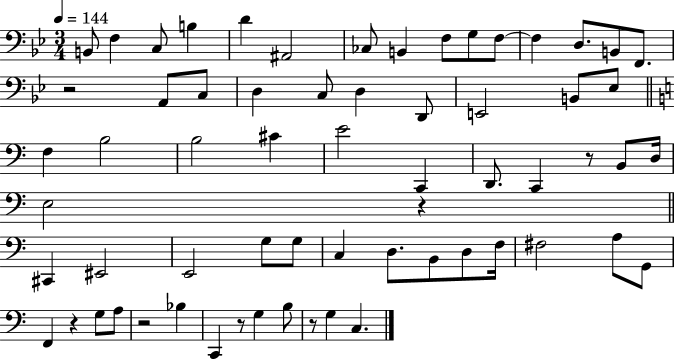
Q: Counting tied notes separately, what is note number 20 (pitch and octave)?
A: D3